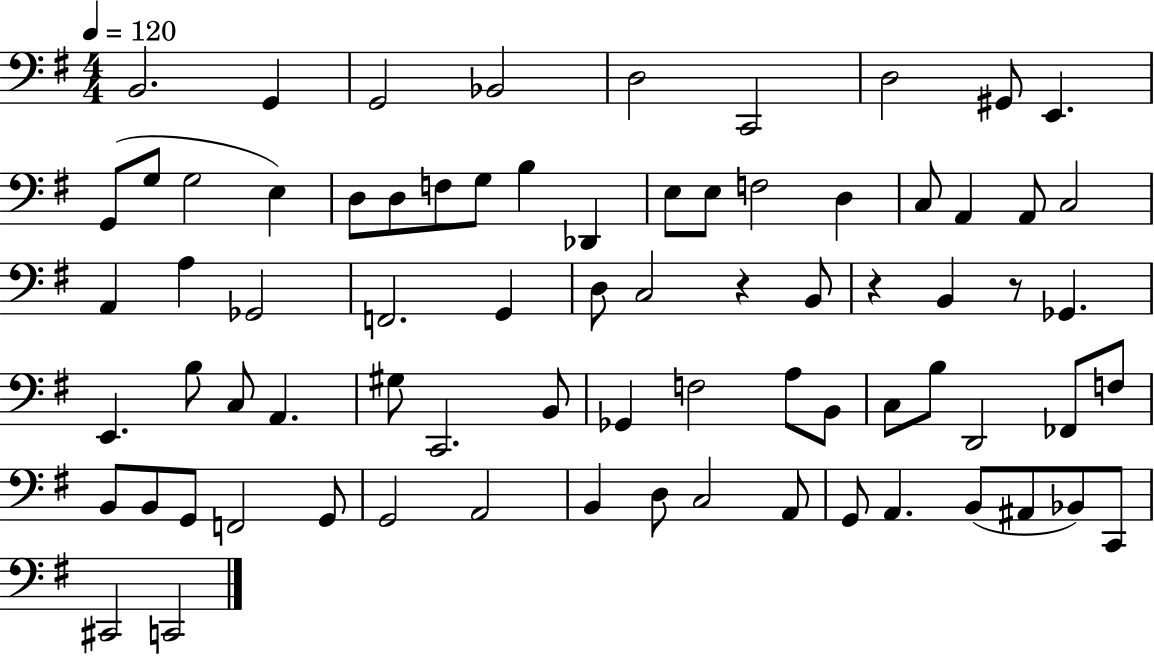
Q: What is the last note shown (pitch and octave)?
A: C2